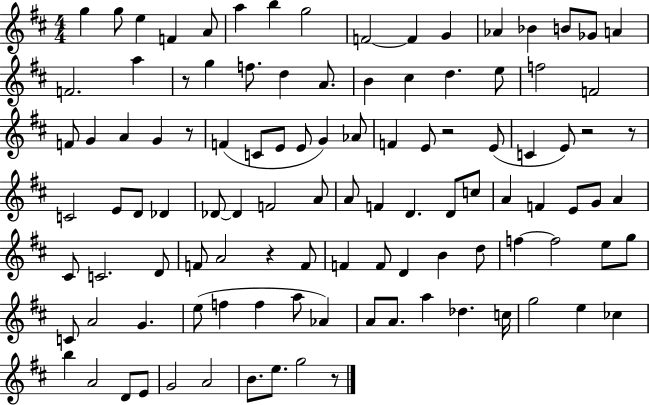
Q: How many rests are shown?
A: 7